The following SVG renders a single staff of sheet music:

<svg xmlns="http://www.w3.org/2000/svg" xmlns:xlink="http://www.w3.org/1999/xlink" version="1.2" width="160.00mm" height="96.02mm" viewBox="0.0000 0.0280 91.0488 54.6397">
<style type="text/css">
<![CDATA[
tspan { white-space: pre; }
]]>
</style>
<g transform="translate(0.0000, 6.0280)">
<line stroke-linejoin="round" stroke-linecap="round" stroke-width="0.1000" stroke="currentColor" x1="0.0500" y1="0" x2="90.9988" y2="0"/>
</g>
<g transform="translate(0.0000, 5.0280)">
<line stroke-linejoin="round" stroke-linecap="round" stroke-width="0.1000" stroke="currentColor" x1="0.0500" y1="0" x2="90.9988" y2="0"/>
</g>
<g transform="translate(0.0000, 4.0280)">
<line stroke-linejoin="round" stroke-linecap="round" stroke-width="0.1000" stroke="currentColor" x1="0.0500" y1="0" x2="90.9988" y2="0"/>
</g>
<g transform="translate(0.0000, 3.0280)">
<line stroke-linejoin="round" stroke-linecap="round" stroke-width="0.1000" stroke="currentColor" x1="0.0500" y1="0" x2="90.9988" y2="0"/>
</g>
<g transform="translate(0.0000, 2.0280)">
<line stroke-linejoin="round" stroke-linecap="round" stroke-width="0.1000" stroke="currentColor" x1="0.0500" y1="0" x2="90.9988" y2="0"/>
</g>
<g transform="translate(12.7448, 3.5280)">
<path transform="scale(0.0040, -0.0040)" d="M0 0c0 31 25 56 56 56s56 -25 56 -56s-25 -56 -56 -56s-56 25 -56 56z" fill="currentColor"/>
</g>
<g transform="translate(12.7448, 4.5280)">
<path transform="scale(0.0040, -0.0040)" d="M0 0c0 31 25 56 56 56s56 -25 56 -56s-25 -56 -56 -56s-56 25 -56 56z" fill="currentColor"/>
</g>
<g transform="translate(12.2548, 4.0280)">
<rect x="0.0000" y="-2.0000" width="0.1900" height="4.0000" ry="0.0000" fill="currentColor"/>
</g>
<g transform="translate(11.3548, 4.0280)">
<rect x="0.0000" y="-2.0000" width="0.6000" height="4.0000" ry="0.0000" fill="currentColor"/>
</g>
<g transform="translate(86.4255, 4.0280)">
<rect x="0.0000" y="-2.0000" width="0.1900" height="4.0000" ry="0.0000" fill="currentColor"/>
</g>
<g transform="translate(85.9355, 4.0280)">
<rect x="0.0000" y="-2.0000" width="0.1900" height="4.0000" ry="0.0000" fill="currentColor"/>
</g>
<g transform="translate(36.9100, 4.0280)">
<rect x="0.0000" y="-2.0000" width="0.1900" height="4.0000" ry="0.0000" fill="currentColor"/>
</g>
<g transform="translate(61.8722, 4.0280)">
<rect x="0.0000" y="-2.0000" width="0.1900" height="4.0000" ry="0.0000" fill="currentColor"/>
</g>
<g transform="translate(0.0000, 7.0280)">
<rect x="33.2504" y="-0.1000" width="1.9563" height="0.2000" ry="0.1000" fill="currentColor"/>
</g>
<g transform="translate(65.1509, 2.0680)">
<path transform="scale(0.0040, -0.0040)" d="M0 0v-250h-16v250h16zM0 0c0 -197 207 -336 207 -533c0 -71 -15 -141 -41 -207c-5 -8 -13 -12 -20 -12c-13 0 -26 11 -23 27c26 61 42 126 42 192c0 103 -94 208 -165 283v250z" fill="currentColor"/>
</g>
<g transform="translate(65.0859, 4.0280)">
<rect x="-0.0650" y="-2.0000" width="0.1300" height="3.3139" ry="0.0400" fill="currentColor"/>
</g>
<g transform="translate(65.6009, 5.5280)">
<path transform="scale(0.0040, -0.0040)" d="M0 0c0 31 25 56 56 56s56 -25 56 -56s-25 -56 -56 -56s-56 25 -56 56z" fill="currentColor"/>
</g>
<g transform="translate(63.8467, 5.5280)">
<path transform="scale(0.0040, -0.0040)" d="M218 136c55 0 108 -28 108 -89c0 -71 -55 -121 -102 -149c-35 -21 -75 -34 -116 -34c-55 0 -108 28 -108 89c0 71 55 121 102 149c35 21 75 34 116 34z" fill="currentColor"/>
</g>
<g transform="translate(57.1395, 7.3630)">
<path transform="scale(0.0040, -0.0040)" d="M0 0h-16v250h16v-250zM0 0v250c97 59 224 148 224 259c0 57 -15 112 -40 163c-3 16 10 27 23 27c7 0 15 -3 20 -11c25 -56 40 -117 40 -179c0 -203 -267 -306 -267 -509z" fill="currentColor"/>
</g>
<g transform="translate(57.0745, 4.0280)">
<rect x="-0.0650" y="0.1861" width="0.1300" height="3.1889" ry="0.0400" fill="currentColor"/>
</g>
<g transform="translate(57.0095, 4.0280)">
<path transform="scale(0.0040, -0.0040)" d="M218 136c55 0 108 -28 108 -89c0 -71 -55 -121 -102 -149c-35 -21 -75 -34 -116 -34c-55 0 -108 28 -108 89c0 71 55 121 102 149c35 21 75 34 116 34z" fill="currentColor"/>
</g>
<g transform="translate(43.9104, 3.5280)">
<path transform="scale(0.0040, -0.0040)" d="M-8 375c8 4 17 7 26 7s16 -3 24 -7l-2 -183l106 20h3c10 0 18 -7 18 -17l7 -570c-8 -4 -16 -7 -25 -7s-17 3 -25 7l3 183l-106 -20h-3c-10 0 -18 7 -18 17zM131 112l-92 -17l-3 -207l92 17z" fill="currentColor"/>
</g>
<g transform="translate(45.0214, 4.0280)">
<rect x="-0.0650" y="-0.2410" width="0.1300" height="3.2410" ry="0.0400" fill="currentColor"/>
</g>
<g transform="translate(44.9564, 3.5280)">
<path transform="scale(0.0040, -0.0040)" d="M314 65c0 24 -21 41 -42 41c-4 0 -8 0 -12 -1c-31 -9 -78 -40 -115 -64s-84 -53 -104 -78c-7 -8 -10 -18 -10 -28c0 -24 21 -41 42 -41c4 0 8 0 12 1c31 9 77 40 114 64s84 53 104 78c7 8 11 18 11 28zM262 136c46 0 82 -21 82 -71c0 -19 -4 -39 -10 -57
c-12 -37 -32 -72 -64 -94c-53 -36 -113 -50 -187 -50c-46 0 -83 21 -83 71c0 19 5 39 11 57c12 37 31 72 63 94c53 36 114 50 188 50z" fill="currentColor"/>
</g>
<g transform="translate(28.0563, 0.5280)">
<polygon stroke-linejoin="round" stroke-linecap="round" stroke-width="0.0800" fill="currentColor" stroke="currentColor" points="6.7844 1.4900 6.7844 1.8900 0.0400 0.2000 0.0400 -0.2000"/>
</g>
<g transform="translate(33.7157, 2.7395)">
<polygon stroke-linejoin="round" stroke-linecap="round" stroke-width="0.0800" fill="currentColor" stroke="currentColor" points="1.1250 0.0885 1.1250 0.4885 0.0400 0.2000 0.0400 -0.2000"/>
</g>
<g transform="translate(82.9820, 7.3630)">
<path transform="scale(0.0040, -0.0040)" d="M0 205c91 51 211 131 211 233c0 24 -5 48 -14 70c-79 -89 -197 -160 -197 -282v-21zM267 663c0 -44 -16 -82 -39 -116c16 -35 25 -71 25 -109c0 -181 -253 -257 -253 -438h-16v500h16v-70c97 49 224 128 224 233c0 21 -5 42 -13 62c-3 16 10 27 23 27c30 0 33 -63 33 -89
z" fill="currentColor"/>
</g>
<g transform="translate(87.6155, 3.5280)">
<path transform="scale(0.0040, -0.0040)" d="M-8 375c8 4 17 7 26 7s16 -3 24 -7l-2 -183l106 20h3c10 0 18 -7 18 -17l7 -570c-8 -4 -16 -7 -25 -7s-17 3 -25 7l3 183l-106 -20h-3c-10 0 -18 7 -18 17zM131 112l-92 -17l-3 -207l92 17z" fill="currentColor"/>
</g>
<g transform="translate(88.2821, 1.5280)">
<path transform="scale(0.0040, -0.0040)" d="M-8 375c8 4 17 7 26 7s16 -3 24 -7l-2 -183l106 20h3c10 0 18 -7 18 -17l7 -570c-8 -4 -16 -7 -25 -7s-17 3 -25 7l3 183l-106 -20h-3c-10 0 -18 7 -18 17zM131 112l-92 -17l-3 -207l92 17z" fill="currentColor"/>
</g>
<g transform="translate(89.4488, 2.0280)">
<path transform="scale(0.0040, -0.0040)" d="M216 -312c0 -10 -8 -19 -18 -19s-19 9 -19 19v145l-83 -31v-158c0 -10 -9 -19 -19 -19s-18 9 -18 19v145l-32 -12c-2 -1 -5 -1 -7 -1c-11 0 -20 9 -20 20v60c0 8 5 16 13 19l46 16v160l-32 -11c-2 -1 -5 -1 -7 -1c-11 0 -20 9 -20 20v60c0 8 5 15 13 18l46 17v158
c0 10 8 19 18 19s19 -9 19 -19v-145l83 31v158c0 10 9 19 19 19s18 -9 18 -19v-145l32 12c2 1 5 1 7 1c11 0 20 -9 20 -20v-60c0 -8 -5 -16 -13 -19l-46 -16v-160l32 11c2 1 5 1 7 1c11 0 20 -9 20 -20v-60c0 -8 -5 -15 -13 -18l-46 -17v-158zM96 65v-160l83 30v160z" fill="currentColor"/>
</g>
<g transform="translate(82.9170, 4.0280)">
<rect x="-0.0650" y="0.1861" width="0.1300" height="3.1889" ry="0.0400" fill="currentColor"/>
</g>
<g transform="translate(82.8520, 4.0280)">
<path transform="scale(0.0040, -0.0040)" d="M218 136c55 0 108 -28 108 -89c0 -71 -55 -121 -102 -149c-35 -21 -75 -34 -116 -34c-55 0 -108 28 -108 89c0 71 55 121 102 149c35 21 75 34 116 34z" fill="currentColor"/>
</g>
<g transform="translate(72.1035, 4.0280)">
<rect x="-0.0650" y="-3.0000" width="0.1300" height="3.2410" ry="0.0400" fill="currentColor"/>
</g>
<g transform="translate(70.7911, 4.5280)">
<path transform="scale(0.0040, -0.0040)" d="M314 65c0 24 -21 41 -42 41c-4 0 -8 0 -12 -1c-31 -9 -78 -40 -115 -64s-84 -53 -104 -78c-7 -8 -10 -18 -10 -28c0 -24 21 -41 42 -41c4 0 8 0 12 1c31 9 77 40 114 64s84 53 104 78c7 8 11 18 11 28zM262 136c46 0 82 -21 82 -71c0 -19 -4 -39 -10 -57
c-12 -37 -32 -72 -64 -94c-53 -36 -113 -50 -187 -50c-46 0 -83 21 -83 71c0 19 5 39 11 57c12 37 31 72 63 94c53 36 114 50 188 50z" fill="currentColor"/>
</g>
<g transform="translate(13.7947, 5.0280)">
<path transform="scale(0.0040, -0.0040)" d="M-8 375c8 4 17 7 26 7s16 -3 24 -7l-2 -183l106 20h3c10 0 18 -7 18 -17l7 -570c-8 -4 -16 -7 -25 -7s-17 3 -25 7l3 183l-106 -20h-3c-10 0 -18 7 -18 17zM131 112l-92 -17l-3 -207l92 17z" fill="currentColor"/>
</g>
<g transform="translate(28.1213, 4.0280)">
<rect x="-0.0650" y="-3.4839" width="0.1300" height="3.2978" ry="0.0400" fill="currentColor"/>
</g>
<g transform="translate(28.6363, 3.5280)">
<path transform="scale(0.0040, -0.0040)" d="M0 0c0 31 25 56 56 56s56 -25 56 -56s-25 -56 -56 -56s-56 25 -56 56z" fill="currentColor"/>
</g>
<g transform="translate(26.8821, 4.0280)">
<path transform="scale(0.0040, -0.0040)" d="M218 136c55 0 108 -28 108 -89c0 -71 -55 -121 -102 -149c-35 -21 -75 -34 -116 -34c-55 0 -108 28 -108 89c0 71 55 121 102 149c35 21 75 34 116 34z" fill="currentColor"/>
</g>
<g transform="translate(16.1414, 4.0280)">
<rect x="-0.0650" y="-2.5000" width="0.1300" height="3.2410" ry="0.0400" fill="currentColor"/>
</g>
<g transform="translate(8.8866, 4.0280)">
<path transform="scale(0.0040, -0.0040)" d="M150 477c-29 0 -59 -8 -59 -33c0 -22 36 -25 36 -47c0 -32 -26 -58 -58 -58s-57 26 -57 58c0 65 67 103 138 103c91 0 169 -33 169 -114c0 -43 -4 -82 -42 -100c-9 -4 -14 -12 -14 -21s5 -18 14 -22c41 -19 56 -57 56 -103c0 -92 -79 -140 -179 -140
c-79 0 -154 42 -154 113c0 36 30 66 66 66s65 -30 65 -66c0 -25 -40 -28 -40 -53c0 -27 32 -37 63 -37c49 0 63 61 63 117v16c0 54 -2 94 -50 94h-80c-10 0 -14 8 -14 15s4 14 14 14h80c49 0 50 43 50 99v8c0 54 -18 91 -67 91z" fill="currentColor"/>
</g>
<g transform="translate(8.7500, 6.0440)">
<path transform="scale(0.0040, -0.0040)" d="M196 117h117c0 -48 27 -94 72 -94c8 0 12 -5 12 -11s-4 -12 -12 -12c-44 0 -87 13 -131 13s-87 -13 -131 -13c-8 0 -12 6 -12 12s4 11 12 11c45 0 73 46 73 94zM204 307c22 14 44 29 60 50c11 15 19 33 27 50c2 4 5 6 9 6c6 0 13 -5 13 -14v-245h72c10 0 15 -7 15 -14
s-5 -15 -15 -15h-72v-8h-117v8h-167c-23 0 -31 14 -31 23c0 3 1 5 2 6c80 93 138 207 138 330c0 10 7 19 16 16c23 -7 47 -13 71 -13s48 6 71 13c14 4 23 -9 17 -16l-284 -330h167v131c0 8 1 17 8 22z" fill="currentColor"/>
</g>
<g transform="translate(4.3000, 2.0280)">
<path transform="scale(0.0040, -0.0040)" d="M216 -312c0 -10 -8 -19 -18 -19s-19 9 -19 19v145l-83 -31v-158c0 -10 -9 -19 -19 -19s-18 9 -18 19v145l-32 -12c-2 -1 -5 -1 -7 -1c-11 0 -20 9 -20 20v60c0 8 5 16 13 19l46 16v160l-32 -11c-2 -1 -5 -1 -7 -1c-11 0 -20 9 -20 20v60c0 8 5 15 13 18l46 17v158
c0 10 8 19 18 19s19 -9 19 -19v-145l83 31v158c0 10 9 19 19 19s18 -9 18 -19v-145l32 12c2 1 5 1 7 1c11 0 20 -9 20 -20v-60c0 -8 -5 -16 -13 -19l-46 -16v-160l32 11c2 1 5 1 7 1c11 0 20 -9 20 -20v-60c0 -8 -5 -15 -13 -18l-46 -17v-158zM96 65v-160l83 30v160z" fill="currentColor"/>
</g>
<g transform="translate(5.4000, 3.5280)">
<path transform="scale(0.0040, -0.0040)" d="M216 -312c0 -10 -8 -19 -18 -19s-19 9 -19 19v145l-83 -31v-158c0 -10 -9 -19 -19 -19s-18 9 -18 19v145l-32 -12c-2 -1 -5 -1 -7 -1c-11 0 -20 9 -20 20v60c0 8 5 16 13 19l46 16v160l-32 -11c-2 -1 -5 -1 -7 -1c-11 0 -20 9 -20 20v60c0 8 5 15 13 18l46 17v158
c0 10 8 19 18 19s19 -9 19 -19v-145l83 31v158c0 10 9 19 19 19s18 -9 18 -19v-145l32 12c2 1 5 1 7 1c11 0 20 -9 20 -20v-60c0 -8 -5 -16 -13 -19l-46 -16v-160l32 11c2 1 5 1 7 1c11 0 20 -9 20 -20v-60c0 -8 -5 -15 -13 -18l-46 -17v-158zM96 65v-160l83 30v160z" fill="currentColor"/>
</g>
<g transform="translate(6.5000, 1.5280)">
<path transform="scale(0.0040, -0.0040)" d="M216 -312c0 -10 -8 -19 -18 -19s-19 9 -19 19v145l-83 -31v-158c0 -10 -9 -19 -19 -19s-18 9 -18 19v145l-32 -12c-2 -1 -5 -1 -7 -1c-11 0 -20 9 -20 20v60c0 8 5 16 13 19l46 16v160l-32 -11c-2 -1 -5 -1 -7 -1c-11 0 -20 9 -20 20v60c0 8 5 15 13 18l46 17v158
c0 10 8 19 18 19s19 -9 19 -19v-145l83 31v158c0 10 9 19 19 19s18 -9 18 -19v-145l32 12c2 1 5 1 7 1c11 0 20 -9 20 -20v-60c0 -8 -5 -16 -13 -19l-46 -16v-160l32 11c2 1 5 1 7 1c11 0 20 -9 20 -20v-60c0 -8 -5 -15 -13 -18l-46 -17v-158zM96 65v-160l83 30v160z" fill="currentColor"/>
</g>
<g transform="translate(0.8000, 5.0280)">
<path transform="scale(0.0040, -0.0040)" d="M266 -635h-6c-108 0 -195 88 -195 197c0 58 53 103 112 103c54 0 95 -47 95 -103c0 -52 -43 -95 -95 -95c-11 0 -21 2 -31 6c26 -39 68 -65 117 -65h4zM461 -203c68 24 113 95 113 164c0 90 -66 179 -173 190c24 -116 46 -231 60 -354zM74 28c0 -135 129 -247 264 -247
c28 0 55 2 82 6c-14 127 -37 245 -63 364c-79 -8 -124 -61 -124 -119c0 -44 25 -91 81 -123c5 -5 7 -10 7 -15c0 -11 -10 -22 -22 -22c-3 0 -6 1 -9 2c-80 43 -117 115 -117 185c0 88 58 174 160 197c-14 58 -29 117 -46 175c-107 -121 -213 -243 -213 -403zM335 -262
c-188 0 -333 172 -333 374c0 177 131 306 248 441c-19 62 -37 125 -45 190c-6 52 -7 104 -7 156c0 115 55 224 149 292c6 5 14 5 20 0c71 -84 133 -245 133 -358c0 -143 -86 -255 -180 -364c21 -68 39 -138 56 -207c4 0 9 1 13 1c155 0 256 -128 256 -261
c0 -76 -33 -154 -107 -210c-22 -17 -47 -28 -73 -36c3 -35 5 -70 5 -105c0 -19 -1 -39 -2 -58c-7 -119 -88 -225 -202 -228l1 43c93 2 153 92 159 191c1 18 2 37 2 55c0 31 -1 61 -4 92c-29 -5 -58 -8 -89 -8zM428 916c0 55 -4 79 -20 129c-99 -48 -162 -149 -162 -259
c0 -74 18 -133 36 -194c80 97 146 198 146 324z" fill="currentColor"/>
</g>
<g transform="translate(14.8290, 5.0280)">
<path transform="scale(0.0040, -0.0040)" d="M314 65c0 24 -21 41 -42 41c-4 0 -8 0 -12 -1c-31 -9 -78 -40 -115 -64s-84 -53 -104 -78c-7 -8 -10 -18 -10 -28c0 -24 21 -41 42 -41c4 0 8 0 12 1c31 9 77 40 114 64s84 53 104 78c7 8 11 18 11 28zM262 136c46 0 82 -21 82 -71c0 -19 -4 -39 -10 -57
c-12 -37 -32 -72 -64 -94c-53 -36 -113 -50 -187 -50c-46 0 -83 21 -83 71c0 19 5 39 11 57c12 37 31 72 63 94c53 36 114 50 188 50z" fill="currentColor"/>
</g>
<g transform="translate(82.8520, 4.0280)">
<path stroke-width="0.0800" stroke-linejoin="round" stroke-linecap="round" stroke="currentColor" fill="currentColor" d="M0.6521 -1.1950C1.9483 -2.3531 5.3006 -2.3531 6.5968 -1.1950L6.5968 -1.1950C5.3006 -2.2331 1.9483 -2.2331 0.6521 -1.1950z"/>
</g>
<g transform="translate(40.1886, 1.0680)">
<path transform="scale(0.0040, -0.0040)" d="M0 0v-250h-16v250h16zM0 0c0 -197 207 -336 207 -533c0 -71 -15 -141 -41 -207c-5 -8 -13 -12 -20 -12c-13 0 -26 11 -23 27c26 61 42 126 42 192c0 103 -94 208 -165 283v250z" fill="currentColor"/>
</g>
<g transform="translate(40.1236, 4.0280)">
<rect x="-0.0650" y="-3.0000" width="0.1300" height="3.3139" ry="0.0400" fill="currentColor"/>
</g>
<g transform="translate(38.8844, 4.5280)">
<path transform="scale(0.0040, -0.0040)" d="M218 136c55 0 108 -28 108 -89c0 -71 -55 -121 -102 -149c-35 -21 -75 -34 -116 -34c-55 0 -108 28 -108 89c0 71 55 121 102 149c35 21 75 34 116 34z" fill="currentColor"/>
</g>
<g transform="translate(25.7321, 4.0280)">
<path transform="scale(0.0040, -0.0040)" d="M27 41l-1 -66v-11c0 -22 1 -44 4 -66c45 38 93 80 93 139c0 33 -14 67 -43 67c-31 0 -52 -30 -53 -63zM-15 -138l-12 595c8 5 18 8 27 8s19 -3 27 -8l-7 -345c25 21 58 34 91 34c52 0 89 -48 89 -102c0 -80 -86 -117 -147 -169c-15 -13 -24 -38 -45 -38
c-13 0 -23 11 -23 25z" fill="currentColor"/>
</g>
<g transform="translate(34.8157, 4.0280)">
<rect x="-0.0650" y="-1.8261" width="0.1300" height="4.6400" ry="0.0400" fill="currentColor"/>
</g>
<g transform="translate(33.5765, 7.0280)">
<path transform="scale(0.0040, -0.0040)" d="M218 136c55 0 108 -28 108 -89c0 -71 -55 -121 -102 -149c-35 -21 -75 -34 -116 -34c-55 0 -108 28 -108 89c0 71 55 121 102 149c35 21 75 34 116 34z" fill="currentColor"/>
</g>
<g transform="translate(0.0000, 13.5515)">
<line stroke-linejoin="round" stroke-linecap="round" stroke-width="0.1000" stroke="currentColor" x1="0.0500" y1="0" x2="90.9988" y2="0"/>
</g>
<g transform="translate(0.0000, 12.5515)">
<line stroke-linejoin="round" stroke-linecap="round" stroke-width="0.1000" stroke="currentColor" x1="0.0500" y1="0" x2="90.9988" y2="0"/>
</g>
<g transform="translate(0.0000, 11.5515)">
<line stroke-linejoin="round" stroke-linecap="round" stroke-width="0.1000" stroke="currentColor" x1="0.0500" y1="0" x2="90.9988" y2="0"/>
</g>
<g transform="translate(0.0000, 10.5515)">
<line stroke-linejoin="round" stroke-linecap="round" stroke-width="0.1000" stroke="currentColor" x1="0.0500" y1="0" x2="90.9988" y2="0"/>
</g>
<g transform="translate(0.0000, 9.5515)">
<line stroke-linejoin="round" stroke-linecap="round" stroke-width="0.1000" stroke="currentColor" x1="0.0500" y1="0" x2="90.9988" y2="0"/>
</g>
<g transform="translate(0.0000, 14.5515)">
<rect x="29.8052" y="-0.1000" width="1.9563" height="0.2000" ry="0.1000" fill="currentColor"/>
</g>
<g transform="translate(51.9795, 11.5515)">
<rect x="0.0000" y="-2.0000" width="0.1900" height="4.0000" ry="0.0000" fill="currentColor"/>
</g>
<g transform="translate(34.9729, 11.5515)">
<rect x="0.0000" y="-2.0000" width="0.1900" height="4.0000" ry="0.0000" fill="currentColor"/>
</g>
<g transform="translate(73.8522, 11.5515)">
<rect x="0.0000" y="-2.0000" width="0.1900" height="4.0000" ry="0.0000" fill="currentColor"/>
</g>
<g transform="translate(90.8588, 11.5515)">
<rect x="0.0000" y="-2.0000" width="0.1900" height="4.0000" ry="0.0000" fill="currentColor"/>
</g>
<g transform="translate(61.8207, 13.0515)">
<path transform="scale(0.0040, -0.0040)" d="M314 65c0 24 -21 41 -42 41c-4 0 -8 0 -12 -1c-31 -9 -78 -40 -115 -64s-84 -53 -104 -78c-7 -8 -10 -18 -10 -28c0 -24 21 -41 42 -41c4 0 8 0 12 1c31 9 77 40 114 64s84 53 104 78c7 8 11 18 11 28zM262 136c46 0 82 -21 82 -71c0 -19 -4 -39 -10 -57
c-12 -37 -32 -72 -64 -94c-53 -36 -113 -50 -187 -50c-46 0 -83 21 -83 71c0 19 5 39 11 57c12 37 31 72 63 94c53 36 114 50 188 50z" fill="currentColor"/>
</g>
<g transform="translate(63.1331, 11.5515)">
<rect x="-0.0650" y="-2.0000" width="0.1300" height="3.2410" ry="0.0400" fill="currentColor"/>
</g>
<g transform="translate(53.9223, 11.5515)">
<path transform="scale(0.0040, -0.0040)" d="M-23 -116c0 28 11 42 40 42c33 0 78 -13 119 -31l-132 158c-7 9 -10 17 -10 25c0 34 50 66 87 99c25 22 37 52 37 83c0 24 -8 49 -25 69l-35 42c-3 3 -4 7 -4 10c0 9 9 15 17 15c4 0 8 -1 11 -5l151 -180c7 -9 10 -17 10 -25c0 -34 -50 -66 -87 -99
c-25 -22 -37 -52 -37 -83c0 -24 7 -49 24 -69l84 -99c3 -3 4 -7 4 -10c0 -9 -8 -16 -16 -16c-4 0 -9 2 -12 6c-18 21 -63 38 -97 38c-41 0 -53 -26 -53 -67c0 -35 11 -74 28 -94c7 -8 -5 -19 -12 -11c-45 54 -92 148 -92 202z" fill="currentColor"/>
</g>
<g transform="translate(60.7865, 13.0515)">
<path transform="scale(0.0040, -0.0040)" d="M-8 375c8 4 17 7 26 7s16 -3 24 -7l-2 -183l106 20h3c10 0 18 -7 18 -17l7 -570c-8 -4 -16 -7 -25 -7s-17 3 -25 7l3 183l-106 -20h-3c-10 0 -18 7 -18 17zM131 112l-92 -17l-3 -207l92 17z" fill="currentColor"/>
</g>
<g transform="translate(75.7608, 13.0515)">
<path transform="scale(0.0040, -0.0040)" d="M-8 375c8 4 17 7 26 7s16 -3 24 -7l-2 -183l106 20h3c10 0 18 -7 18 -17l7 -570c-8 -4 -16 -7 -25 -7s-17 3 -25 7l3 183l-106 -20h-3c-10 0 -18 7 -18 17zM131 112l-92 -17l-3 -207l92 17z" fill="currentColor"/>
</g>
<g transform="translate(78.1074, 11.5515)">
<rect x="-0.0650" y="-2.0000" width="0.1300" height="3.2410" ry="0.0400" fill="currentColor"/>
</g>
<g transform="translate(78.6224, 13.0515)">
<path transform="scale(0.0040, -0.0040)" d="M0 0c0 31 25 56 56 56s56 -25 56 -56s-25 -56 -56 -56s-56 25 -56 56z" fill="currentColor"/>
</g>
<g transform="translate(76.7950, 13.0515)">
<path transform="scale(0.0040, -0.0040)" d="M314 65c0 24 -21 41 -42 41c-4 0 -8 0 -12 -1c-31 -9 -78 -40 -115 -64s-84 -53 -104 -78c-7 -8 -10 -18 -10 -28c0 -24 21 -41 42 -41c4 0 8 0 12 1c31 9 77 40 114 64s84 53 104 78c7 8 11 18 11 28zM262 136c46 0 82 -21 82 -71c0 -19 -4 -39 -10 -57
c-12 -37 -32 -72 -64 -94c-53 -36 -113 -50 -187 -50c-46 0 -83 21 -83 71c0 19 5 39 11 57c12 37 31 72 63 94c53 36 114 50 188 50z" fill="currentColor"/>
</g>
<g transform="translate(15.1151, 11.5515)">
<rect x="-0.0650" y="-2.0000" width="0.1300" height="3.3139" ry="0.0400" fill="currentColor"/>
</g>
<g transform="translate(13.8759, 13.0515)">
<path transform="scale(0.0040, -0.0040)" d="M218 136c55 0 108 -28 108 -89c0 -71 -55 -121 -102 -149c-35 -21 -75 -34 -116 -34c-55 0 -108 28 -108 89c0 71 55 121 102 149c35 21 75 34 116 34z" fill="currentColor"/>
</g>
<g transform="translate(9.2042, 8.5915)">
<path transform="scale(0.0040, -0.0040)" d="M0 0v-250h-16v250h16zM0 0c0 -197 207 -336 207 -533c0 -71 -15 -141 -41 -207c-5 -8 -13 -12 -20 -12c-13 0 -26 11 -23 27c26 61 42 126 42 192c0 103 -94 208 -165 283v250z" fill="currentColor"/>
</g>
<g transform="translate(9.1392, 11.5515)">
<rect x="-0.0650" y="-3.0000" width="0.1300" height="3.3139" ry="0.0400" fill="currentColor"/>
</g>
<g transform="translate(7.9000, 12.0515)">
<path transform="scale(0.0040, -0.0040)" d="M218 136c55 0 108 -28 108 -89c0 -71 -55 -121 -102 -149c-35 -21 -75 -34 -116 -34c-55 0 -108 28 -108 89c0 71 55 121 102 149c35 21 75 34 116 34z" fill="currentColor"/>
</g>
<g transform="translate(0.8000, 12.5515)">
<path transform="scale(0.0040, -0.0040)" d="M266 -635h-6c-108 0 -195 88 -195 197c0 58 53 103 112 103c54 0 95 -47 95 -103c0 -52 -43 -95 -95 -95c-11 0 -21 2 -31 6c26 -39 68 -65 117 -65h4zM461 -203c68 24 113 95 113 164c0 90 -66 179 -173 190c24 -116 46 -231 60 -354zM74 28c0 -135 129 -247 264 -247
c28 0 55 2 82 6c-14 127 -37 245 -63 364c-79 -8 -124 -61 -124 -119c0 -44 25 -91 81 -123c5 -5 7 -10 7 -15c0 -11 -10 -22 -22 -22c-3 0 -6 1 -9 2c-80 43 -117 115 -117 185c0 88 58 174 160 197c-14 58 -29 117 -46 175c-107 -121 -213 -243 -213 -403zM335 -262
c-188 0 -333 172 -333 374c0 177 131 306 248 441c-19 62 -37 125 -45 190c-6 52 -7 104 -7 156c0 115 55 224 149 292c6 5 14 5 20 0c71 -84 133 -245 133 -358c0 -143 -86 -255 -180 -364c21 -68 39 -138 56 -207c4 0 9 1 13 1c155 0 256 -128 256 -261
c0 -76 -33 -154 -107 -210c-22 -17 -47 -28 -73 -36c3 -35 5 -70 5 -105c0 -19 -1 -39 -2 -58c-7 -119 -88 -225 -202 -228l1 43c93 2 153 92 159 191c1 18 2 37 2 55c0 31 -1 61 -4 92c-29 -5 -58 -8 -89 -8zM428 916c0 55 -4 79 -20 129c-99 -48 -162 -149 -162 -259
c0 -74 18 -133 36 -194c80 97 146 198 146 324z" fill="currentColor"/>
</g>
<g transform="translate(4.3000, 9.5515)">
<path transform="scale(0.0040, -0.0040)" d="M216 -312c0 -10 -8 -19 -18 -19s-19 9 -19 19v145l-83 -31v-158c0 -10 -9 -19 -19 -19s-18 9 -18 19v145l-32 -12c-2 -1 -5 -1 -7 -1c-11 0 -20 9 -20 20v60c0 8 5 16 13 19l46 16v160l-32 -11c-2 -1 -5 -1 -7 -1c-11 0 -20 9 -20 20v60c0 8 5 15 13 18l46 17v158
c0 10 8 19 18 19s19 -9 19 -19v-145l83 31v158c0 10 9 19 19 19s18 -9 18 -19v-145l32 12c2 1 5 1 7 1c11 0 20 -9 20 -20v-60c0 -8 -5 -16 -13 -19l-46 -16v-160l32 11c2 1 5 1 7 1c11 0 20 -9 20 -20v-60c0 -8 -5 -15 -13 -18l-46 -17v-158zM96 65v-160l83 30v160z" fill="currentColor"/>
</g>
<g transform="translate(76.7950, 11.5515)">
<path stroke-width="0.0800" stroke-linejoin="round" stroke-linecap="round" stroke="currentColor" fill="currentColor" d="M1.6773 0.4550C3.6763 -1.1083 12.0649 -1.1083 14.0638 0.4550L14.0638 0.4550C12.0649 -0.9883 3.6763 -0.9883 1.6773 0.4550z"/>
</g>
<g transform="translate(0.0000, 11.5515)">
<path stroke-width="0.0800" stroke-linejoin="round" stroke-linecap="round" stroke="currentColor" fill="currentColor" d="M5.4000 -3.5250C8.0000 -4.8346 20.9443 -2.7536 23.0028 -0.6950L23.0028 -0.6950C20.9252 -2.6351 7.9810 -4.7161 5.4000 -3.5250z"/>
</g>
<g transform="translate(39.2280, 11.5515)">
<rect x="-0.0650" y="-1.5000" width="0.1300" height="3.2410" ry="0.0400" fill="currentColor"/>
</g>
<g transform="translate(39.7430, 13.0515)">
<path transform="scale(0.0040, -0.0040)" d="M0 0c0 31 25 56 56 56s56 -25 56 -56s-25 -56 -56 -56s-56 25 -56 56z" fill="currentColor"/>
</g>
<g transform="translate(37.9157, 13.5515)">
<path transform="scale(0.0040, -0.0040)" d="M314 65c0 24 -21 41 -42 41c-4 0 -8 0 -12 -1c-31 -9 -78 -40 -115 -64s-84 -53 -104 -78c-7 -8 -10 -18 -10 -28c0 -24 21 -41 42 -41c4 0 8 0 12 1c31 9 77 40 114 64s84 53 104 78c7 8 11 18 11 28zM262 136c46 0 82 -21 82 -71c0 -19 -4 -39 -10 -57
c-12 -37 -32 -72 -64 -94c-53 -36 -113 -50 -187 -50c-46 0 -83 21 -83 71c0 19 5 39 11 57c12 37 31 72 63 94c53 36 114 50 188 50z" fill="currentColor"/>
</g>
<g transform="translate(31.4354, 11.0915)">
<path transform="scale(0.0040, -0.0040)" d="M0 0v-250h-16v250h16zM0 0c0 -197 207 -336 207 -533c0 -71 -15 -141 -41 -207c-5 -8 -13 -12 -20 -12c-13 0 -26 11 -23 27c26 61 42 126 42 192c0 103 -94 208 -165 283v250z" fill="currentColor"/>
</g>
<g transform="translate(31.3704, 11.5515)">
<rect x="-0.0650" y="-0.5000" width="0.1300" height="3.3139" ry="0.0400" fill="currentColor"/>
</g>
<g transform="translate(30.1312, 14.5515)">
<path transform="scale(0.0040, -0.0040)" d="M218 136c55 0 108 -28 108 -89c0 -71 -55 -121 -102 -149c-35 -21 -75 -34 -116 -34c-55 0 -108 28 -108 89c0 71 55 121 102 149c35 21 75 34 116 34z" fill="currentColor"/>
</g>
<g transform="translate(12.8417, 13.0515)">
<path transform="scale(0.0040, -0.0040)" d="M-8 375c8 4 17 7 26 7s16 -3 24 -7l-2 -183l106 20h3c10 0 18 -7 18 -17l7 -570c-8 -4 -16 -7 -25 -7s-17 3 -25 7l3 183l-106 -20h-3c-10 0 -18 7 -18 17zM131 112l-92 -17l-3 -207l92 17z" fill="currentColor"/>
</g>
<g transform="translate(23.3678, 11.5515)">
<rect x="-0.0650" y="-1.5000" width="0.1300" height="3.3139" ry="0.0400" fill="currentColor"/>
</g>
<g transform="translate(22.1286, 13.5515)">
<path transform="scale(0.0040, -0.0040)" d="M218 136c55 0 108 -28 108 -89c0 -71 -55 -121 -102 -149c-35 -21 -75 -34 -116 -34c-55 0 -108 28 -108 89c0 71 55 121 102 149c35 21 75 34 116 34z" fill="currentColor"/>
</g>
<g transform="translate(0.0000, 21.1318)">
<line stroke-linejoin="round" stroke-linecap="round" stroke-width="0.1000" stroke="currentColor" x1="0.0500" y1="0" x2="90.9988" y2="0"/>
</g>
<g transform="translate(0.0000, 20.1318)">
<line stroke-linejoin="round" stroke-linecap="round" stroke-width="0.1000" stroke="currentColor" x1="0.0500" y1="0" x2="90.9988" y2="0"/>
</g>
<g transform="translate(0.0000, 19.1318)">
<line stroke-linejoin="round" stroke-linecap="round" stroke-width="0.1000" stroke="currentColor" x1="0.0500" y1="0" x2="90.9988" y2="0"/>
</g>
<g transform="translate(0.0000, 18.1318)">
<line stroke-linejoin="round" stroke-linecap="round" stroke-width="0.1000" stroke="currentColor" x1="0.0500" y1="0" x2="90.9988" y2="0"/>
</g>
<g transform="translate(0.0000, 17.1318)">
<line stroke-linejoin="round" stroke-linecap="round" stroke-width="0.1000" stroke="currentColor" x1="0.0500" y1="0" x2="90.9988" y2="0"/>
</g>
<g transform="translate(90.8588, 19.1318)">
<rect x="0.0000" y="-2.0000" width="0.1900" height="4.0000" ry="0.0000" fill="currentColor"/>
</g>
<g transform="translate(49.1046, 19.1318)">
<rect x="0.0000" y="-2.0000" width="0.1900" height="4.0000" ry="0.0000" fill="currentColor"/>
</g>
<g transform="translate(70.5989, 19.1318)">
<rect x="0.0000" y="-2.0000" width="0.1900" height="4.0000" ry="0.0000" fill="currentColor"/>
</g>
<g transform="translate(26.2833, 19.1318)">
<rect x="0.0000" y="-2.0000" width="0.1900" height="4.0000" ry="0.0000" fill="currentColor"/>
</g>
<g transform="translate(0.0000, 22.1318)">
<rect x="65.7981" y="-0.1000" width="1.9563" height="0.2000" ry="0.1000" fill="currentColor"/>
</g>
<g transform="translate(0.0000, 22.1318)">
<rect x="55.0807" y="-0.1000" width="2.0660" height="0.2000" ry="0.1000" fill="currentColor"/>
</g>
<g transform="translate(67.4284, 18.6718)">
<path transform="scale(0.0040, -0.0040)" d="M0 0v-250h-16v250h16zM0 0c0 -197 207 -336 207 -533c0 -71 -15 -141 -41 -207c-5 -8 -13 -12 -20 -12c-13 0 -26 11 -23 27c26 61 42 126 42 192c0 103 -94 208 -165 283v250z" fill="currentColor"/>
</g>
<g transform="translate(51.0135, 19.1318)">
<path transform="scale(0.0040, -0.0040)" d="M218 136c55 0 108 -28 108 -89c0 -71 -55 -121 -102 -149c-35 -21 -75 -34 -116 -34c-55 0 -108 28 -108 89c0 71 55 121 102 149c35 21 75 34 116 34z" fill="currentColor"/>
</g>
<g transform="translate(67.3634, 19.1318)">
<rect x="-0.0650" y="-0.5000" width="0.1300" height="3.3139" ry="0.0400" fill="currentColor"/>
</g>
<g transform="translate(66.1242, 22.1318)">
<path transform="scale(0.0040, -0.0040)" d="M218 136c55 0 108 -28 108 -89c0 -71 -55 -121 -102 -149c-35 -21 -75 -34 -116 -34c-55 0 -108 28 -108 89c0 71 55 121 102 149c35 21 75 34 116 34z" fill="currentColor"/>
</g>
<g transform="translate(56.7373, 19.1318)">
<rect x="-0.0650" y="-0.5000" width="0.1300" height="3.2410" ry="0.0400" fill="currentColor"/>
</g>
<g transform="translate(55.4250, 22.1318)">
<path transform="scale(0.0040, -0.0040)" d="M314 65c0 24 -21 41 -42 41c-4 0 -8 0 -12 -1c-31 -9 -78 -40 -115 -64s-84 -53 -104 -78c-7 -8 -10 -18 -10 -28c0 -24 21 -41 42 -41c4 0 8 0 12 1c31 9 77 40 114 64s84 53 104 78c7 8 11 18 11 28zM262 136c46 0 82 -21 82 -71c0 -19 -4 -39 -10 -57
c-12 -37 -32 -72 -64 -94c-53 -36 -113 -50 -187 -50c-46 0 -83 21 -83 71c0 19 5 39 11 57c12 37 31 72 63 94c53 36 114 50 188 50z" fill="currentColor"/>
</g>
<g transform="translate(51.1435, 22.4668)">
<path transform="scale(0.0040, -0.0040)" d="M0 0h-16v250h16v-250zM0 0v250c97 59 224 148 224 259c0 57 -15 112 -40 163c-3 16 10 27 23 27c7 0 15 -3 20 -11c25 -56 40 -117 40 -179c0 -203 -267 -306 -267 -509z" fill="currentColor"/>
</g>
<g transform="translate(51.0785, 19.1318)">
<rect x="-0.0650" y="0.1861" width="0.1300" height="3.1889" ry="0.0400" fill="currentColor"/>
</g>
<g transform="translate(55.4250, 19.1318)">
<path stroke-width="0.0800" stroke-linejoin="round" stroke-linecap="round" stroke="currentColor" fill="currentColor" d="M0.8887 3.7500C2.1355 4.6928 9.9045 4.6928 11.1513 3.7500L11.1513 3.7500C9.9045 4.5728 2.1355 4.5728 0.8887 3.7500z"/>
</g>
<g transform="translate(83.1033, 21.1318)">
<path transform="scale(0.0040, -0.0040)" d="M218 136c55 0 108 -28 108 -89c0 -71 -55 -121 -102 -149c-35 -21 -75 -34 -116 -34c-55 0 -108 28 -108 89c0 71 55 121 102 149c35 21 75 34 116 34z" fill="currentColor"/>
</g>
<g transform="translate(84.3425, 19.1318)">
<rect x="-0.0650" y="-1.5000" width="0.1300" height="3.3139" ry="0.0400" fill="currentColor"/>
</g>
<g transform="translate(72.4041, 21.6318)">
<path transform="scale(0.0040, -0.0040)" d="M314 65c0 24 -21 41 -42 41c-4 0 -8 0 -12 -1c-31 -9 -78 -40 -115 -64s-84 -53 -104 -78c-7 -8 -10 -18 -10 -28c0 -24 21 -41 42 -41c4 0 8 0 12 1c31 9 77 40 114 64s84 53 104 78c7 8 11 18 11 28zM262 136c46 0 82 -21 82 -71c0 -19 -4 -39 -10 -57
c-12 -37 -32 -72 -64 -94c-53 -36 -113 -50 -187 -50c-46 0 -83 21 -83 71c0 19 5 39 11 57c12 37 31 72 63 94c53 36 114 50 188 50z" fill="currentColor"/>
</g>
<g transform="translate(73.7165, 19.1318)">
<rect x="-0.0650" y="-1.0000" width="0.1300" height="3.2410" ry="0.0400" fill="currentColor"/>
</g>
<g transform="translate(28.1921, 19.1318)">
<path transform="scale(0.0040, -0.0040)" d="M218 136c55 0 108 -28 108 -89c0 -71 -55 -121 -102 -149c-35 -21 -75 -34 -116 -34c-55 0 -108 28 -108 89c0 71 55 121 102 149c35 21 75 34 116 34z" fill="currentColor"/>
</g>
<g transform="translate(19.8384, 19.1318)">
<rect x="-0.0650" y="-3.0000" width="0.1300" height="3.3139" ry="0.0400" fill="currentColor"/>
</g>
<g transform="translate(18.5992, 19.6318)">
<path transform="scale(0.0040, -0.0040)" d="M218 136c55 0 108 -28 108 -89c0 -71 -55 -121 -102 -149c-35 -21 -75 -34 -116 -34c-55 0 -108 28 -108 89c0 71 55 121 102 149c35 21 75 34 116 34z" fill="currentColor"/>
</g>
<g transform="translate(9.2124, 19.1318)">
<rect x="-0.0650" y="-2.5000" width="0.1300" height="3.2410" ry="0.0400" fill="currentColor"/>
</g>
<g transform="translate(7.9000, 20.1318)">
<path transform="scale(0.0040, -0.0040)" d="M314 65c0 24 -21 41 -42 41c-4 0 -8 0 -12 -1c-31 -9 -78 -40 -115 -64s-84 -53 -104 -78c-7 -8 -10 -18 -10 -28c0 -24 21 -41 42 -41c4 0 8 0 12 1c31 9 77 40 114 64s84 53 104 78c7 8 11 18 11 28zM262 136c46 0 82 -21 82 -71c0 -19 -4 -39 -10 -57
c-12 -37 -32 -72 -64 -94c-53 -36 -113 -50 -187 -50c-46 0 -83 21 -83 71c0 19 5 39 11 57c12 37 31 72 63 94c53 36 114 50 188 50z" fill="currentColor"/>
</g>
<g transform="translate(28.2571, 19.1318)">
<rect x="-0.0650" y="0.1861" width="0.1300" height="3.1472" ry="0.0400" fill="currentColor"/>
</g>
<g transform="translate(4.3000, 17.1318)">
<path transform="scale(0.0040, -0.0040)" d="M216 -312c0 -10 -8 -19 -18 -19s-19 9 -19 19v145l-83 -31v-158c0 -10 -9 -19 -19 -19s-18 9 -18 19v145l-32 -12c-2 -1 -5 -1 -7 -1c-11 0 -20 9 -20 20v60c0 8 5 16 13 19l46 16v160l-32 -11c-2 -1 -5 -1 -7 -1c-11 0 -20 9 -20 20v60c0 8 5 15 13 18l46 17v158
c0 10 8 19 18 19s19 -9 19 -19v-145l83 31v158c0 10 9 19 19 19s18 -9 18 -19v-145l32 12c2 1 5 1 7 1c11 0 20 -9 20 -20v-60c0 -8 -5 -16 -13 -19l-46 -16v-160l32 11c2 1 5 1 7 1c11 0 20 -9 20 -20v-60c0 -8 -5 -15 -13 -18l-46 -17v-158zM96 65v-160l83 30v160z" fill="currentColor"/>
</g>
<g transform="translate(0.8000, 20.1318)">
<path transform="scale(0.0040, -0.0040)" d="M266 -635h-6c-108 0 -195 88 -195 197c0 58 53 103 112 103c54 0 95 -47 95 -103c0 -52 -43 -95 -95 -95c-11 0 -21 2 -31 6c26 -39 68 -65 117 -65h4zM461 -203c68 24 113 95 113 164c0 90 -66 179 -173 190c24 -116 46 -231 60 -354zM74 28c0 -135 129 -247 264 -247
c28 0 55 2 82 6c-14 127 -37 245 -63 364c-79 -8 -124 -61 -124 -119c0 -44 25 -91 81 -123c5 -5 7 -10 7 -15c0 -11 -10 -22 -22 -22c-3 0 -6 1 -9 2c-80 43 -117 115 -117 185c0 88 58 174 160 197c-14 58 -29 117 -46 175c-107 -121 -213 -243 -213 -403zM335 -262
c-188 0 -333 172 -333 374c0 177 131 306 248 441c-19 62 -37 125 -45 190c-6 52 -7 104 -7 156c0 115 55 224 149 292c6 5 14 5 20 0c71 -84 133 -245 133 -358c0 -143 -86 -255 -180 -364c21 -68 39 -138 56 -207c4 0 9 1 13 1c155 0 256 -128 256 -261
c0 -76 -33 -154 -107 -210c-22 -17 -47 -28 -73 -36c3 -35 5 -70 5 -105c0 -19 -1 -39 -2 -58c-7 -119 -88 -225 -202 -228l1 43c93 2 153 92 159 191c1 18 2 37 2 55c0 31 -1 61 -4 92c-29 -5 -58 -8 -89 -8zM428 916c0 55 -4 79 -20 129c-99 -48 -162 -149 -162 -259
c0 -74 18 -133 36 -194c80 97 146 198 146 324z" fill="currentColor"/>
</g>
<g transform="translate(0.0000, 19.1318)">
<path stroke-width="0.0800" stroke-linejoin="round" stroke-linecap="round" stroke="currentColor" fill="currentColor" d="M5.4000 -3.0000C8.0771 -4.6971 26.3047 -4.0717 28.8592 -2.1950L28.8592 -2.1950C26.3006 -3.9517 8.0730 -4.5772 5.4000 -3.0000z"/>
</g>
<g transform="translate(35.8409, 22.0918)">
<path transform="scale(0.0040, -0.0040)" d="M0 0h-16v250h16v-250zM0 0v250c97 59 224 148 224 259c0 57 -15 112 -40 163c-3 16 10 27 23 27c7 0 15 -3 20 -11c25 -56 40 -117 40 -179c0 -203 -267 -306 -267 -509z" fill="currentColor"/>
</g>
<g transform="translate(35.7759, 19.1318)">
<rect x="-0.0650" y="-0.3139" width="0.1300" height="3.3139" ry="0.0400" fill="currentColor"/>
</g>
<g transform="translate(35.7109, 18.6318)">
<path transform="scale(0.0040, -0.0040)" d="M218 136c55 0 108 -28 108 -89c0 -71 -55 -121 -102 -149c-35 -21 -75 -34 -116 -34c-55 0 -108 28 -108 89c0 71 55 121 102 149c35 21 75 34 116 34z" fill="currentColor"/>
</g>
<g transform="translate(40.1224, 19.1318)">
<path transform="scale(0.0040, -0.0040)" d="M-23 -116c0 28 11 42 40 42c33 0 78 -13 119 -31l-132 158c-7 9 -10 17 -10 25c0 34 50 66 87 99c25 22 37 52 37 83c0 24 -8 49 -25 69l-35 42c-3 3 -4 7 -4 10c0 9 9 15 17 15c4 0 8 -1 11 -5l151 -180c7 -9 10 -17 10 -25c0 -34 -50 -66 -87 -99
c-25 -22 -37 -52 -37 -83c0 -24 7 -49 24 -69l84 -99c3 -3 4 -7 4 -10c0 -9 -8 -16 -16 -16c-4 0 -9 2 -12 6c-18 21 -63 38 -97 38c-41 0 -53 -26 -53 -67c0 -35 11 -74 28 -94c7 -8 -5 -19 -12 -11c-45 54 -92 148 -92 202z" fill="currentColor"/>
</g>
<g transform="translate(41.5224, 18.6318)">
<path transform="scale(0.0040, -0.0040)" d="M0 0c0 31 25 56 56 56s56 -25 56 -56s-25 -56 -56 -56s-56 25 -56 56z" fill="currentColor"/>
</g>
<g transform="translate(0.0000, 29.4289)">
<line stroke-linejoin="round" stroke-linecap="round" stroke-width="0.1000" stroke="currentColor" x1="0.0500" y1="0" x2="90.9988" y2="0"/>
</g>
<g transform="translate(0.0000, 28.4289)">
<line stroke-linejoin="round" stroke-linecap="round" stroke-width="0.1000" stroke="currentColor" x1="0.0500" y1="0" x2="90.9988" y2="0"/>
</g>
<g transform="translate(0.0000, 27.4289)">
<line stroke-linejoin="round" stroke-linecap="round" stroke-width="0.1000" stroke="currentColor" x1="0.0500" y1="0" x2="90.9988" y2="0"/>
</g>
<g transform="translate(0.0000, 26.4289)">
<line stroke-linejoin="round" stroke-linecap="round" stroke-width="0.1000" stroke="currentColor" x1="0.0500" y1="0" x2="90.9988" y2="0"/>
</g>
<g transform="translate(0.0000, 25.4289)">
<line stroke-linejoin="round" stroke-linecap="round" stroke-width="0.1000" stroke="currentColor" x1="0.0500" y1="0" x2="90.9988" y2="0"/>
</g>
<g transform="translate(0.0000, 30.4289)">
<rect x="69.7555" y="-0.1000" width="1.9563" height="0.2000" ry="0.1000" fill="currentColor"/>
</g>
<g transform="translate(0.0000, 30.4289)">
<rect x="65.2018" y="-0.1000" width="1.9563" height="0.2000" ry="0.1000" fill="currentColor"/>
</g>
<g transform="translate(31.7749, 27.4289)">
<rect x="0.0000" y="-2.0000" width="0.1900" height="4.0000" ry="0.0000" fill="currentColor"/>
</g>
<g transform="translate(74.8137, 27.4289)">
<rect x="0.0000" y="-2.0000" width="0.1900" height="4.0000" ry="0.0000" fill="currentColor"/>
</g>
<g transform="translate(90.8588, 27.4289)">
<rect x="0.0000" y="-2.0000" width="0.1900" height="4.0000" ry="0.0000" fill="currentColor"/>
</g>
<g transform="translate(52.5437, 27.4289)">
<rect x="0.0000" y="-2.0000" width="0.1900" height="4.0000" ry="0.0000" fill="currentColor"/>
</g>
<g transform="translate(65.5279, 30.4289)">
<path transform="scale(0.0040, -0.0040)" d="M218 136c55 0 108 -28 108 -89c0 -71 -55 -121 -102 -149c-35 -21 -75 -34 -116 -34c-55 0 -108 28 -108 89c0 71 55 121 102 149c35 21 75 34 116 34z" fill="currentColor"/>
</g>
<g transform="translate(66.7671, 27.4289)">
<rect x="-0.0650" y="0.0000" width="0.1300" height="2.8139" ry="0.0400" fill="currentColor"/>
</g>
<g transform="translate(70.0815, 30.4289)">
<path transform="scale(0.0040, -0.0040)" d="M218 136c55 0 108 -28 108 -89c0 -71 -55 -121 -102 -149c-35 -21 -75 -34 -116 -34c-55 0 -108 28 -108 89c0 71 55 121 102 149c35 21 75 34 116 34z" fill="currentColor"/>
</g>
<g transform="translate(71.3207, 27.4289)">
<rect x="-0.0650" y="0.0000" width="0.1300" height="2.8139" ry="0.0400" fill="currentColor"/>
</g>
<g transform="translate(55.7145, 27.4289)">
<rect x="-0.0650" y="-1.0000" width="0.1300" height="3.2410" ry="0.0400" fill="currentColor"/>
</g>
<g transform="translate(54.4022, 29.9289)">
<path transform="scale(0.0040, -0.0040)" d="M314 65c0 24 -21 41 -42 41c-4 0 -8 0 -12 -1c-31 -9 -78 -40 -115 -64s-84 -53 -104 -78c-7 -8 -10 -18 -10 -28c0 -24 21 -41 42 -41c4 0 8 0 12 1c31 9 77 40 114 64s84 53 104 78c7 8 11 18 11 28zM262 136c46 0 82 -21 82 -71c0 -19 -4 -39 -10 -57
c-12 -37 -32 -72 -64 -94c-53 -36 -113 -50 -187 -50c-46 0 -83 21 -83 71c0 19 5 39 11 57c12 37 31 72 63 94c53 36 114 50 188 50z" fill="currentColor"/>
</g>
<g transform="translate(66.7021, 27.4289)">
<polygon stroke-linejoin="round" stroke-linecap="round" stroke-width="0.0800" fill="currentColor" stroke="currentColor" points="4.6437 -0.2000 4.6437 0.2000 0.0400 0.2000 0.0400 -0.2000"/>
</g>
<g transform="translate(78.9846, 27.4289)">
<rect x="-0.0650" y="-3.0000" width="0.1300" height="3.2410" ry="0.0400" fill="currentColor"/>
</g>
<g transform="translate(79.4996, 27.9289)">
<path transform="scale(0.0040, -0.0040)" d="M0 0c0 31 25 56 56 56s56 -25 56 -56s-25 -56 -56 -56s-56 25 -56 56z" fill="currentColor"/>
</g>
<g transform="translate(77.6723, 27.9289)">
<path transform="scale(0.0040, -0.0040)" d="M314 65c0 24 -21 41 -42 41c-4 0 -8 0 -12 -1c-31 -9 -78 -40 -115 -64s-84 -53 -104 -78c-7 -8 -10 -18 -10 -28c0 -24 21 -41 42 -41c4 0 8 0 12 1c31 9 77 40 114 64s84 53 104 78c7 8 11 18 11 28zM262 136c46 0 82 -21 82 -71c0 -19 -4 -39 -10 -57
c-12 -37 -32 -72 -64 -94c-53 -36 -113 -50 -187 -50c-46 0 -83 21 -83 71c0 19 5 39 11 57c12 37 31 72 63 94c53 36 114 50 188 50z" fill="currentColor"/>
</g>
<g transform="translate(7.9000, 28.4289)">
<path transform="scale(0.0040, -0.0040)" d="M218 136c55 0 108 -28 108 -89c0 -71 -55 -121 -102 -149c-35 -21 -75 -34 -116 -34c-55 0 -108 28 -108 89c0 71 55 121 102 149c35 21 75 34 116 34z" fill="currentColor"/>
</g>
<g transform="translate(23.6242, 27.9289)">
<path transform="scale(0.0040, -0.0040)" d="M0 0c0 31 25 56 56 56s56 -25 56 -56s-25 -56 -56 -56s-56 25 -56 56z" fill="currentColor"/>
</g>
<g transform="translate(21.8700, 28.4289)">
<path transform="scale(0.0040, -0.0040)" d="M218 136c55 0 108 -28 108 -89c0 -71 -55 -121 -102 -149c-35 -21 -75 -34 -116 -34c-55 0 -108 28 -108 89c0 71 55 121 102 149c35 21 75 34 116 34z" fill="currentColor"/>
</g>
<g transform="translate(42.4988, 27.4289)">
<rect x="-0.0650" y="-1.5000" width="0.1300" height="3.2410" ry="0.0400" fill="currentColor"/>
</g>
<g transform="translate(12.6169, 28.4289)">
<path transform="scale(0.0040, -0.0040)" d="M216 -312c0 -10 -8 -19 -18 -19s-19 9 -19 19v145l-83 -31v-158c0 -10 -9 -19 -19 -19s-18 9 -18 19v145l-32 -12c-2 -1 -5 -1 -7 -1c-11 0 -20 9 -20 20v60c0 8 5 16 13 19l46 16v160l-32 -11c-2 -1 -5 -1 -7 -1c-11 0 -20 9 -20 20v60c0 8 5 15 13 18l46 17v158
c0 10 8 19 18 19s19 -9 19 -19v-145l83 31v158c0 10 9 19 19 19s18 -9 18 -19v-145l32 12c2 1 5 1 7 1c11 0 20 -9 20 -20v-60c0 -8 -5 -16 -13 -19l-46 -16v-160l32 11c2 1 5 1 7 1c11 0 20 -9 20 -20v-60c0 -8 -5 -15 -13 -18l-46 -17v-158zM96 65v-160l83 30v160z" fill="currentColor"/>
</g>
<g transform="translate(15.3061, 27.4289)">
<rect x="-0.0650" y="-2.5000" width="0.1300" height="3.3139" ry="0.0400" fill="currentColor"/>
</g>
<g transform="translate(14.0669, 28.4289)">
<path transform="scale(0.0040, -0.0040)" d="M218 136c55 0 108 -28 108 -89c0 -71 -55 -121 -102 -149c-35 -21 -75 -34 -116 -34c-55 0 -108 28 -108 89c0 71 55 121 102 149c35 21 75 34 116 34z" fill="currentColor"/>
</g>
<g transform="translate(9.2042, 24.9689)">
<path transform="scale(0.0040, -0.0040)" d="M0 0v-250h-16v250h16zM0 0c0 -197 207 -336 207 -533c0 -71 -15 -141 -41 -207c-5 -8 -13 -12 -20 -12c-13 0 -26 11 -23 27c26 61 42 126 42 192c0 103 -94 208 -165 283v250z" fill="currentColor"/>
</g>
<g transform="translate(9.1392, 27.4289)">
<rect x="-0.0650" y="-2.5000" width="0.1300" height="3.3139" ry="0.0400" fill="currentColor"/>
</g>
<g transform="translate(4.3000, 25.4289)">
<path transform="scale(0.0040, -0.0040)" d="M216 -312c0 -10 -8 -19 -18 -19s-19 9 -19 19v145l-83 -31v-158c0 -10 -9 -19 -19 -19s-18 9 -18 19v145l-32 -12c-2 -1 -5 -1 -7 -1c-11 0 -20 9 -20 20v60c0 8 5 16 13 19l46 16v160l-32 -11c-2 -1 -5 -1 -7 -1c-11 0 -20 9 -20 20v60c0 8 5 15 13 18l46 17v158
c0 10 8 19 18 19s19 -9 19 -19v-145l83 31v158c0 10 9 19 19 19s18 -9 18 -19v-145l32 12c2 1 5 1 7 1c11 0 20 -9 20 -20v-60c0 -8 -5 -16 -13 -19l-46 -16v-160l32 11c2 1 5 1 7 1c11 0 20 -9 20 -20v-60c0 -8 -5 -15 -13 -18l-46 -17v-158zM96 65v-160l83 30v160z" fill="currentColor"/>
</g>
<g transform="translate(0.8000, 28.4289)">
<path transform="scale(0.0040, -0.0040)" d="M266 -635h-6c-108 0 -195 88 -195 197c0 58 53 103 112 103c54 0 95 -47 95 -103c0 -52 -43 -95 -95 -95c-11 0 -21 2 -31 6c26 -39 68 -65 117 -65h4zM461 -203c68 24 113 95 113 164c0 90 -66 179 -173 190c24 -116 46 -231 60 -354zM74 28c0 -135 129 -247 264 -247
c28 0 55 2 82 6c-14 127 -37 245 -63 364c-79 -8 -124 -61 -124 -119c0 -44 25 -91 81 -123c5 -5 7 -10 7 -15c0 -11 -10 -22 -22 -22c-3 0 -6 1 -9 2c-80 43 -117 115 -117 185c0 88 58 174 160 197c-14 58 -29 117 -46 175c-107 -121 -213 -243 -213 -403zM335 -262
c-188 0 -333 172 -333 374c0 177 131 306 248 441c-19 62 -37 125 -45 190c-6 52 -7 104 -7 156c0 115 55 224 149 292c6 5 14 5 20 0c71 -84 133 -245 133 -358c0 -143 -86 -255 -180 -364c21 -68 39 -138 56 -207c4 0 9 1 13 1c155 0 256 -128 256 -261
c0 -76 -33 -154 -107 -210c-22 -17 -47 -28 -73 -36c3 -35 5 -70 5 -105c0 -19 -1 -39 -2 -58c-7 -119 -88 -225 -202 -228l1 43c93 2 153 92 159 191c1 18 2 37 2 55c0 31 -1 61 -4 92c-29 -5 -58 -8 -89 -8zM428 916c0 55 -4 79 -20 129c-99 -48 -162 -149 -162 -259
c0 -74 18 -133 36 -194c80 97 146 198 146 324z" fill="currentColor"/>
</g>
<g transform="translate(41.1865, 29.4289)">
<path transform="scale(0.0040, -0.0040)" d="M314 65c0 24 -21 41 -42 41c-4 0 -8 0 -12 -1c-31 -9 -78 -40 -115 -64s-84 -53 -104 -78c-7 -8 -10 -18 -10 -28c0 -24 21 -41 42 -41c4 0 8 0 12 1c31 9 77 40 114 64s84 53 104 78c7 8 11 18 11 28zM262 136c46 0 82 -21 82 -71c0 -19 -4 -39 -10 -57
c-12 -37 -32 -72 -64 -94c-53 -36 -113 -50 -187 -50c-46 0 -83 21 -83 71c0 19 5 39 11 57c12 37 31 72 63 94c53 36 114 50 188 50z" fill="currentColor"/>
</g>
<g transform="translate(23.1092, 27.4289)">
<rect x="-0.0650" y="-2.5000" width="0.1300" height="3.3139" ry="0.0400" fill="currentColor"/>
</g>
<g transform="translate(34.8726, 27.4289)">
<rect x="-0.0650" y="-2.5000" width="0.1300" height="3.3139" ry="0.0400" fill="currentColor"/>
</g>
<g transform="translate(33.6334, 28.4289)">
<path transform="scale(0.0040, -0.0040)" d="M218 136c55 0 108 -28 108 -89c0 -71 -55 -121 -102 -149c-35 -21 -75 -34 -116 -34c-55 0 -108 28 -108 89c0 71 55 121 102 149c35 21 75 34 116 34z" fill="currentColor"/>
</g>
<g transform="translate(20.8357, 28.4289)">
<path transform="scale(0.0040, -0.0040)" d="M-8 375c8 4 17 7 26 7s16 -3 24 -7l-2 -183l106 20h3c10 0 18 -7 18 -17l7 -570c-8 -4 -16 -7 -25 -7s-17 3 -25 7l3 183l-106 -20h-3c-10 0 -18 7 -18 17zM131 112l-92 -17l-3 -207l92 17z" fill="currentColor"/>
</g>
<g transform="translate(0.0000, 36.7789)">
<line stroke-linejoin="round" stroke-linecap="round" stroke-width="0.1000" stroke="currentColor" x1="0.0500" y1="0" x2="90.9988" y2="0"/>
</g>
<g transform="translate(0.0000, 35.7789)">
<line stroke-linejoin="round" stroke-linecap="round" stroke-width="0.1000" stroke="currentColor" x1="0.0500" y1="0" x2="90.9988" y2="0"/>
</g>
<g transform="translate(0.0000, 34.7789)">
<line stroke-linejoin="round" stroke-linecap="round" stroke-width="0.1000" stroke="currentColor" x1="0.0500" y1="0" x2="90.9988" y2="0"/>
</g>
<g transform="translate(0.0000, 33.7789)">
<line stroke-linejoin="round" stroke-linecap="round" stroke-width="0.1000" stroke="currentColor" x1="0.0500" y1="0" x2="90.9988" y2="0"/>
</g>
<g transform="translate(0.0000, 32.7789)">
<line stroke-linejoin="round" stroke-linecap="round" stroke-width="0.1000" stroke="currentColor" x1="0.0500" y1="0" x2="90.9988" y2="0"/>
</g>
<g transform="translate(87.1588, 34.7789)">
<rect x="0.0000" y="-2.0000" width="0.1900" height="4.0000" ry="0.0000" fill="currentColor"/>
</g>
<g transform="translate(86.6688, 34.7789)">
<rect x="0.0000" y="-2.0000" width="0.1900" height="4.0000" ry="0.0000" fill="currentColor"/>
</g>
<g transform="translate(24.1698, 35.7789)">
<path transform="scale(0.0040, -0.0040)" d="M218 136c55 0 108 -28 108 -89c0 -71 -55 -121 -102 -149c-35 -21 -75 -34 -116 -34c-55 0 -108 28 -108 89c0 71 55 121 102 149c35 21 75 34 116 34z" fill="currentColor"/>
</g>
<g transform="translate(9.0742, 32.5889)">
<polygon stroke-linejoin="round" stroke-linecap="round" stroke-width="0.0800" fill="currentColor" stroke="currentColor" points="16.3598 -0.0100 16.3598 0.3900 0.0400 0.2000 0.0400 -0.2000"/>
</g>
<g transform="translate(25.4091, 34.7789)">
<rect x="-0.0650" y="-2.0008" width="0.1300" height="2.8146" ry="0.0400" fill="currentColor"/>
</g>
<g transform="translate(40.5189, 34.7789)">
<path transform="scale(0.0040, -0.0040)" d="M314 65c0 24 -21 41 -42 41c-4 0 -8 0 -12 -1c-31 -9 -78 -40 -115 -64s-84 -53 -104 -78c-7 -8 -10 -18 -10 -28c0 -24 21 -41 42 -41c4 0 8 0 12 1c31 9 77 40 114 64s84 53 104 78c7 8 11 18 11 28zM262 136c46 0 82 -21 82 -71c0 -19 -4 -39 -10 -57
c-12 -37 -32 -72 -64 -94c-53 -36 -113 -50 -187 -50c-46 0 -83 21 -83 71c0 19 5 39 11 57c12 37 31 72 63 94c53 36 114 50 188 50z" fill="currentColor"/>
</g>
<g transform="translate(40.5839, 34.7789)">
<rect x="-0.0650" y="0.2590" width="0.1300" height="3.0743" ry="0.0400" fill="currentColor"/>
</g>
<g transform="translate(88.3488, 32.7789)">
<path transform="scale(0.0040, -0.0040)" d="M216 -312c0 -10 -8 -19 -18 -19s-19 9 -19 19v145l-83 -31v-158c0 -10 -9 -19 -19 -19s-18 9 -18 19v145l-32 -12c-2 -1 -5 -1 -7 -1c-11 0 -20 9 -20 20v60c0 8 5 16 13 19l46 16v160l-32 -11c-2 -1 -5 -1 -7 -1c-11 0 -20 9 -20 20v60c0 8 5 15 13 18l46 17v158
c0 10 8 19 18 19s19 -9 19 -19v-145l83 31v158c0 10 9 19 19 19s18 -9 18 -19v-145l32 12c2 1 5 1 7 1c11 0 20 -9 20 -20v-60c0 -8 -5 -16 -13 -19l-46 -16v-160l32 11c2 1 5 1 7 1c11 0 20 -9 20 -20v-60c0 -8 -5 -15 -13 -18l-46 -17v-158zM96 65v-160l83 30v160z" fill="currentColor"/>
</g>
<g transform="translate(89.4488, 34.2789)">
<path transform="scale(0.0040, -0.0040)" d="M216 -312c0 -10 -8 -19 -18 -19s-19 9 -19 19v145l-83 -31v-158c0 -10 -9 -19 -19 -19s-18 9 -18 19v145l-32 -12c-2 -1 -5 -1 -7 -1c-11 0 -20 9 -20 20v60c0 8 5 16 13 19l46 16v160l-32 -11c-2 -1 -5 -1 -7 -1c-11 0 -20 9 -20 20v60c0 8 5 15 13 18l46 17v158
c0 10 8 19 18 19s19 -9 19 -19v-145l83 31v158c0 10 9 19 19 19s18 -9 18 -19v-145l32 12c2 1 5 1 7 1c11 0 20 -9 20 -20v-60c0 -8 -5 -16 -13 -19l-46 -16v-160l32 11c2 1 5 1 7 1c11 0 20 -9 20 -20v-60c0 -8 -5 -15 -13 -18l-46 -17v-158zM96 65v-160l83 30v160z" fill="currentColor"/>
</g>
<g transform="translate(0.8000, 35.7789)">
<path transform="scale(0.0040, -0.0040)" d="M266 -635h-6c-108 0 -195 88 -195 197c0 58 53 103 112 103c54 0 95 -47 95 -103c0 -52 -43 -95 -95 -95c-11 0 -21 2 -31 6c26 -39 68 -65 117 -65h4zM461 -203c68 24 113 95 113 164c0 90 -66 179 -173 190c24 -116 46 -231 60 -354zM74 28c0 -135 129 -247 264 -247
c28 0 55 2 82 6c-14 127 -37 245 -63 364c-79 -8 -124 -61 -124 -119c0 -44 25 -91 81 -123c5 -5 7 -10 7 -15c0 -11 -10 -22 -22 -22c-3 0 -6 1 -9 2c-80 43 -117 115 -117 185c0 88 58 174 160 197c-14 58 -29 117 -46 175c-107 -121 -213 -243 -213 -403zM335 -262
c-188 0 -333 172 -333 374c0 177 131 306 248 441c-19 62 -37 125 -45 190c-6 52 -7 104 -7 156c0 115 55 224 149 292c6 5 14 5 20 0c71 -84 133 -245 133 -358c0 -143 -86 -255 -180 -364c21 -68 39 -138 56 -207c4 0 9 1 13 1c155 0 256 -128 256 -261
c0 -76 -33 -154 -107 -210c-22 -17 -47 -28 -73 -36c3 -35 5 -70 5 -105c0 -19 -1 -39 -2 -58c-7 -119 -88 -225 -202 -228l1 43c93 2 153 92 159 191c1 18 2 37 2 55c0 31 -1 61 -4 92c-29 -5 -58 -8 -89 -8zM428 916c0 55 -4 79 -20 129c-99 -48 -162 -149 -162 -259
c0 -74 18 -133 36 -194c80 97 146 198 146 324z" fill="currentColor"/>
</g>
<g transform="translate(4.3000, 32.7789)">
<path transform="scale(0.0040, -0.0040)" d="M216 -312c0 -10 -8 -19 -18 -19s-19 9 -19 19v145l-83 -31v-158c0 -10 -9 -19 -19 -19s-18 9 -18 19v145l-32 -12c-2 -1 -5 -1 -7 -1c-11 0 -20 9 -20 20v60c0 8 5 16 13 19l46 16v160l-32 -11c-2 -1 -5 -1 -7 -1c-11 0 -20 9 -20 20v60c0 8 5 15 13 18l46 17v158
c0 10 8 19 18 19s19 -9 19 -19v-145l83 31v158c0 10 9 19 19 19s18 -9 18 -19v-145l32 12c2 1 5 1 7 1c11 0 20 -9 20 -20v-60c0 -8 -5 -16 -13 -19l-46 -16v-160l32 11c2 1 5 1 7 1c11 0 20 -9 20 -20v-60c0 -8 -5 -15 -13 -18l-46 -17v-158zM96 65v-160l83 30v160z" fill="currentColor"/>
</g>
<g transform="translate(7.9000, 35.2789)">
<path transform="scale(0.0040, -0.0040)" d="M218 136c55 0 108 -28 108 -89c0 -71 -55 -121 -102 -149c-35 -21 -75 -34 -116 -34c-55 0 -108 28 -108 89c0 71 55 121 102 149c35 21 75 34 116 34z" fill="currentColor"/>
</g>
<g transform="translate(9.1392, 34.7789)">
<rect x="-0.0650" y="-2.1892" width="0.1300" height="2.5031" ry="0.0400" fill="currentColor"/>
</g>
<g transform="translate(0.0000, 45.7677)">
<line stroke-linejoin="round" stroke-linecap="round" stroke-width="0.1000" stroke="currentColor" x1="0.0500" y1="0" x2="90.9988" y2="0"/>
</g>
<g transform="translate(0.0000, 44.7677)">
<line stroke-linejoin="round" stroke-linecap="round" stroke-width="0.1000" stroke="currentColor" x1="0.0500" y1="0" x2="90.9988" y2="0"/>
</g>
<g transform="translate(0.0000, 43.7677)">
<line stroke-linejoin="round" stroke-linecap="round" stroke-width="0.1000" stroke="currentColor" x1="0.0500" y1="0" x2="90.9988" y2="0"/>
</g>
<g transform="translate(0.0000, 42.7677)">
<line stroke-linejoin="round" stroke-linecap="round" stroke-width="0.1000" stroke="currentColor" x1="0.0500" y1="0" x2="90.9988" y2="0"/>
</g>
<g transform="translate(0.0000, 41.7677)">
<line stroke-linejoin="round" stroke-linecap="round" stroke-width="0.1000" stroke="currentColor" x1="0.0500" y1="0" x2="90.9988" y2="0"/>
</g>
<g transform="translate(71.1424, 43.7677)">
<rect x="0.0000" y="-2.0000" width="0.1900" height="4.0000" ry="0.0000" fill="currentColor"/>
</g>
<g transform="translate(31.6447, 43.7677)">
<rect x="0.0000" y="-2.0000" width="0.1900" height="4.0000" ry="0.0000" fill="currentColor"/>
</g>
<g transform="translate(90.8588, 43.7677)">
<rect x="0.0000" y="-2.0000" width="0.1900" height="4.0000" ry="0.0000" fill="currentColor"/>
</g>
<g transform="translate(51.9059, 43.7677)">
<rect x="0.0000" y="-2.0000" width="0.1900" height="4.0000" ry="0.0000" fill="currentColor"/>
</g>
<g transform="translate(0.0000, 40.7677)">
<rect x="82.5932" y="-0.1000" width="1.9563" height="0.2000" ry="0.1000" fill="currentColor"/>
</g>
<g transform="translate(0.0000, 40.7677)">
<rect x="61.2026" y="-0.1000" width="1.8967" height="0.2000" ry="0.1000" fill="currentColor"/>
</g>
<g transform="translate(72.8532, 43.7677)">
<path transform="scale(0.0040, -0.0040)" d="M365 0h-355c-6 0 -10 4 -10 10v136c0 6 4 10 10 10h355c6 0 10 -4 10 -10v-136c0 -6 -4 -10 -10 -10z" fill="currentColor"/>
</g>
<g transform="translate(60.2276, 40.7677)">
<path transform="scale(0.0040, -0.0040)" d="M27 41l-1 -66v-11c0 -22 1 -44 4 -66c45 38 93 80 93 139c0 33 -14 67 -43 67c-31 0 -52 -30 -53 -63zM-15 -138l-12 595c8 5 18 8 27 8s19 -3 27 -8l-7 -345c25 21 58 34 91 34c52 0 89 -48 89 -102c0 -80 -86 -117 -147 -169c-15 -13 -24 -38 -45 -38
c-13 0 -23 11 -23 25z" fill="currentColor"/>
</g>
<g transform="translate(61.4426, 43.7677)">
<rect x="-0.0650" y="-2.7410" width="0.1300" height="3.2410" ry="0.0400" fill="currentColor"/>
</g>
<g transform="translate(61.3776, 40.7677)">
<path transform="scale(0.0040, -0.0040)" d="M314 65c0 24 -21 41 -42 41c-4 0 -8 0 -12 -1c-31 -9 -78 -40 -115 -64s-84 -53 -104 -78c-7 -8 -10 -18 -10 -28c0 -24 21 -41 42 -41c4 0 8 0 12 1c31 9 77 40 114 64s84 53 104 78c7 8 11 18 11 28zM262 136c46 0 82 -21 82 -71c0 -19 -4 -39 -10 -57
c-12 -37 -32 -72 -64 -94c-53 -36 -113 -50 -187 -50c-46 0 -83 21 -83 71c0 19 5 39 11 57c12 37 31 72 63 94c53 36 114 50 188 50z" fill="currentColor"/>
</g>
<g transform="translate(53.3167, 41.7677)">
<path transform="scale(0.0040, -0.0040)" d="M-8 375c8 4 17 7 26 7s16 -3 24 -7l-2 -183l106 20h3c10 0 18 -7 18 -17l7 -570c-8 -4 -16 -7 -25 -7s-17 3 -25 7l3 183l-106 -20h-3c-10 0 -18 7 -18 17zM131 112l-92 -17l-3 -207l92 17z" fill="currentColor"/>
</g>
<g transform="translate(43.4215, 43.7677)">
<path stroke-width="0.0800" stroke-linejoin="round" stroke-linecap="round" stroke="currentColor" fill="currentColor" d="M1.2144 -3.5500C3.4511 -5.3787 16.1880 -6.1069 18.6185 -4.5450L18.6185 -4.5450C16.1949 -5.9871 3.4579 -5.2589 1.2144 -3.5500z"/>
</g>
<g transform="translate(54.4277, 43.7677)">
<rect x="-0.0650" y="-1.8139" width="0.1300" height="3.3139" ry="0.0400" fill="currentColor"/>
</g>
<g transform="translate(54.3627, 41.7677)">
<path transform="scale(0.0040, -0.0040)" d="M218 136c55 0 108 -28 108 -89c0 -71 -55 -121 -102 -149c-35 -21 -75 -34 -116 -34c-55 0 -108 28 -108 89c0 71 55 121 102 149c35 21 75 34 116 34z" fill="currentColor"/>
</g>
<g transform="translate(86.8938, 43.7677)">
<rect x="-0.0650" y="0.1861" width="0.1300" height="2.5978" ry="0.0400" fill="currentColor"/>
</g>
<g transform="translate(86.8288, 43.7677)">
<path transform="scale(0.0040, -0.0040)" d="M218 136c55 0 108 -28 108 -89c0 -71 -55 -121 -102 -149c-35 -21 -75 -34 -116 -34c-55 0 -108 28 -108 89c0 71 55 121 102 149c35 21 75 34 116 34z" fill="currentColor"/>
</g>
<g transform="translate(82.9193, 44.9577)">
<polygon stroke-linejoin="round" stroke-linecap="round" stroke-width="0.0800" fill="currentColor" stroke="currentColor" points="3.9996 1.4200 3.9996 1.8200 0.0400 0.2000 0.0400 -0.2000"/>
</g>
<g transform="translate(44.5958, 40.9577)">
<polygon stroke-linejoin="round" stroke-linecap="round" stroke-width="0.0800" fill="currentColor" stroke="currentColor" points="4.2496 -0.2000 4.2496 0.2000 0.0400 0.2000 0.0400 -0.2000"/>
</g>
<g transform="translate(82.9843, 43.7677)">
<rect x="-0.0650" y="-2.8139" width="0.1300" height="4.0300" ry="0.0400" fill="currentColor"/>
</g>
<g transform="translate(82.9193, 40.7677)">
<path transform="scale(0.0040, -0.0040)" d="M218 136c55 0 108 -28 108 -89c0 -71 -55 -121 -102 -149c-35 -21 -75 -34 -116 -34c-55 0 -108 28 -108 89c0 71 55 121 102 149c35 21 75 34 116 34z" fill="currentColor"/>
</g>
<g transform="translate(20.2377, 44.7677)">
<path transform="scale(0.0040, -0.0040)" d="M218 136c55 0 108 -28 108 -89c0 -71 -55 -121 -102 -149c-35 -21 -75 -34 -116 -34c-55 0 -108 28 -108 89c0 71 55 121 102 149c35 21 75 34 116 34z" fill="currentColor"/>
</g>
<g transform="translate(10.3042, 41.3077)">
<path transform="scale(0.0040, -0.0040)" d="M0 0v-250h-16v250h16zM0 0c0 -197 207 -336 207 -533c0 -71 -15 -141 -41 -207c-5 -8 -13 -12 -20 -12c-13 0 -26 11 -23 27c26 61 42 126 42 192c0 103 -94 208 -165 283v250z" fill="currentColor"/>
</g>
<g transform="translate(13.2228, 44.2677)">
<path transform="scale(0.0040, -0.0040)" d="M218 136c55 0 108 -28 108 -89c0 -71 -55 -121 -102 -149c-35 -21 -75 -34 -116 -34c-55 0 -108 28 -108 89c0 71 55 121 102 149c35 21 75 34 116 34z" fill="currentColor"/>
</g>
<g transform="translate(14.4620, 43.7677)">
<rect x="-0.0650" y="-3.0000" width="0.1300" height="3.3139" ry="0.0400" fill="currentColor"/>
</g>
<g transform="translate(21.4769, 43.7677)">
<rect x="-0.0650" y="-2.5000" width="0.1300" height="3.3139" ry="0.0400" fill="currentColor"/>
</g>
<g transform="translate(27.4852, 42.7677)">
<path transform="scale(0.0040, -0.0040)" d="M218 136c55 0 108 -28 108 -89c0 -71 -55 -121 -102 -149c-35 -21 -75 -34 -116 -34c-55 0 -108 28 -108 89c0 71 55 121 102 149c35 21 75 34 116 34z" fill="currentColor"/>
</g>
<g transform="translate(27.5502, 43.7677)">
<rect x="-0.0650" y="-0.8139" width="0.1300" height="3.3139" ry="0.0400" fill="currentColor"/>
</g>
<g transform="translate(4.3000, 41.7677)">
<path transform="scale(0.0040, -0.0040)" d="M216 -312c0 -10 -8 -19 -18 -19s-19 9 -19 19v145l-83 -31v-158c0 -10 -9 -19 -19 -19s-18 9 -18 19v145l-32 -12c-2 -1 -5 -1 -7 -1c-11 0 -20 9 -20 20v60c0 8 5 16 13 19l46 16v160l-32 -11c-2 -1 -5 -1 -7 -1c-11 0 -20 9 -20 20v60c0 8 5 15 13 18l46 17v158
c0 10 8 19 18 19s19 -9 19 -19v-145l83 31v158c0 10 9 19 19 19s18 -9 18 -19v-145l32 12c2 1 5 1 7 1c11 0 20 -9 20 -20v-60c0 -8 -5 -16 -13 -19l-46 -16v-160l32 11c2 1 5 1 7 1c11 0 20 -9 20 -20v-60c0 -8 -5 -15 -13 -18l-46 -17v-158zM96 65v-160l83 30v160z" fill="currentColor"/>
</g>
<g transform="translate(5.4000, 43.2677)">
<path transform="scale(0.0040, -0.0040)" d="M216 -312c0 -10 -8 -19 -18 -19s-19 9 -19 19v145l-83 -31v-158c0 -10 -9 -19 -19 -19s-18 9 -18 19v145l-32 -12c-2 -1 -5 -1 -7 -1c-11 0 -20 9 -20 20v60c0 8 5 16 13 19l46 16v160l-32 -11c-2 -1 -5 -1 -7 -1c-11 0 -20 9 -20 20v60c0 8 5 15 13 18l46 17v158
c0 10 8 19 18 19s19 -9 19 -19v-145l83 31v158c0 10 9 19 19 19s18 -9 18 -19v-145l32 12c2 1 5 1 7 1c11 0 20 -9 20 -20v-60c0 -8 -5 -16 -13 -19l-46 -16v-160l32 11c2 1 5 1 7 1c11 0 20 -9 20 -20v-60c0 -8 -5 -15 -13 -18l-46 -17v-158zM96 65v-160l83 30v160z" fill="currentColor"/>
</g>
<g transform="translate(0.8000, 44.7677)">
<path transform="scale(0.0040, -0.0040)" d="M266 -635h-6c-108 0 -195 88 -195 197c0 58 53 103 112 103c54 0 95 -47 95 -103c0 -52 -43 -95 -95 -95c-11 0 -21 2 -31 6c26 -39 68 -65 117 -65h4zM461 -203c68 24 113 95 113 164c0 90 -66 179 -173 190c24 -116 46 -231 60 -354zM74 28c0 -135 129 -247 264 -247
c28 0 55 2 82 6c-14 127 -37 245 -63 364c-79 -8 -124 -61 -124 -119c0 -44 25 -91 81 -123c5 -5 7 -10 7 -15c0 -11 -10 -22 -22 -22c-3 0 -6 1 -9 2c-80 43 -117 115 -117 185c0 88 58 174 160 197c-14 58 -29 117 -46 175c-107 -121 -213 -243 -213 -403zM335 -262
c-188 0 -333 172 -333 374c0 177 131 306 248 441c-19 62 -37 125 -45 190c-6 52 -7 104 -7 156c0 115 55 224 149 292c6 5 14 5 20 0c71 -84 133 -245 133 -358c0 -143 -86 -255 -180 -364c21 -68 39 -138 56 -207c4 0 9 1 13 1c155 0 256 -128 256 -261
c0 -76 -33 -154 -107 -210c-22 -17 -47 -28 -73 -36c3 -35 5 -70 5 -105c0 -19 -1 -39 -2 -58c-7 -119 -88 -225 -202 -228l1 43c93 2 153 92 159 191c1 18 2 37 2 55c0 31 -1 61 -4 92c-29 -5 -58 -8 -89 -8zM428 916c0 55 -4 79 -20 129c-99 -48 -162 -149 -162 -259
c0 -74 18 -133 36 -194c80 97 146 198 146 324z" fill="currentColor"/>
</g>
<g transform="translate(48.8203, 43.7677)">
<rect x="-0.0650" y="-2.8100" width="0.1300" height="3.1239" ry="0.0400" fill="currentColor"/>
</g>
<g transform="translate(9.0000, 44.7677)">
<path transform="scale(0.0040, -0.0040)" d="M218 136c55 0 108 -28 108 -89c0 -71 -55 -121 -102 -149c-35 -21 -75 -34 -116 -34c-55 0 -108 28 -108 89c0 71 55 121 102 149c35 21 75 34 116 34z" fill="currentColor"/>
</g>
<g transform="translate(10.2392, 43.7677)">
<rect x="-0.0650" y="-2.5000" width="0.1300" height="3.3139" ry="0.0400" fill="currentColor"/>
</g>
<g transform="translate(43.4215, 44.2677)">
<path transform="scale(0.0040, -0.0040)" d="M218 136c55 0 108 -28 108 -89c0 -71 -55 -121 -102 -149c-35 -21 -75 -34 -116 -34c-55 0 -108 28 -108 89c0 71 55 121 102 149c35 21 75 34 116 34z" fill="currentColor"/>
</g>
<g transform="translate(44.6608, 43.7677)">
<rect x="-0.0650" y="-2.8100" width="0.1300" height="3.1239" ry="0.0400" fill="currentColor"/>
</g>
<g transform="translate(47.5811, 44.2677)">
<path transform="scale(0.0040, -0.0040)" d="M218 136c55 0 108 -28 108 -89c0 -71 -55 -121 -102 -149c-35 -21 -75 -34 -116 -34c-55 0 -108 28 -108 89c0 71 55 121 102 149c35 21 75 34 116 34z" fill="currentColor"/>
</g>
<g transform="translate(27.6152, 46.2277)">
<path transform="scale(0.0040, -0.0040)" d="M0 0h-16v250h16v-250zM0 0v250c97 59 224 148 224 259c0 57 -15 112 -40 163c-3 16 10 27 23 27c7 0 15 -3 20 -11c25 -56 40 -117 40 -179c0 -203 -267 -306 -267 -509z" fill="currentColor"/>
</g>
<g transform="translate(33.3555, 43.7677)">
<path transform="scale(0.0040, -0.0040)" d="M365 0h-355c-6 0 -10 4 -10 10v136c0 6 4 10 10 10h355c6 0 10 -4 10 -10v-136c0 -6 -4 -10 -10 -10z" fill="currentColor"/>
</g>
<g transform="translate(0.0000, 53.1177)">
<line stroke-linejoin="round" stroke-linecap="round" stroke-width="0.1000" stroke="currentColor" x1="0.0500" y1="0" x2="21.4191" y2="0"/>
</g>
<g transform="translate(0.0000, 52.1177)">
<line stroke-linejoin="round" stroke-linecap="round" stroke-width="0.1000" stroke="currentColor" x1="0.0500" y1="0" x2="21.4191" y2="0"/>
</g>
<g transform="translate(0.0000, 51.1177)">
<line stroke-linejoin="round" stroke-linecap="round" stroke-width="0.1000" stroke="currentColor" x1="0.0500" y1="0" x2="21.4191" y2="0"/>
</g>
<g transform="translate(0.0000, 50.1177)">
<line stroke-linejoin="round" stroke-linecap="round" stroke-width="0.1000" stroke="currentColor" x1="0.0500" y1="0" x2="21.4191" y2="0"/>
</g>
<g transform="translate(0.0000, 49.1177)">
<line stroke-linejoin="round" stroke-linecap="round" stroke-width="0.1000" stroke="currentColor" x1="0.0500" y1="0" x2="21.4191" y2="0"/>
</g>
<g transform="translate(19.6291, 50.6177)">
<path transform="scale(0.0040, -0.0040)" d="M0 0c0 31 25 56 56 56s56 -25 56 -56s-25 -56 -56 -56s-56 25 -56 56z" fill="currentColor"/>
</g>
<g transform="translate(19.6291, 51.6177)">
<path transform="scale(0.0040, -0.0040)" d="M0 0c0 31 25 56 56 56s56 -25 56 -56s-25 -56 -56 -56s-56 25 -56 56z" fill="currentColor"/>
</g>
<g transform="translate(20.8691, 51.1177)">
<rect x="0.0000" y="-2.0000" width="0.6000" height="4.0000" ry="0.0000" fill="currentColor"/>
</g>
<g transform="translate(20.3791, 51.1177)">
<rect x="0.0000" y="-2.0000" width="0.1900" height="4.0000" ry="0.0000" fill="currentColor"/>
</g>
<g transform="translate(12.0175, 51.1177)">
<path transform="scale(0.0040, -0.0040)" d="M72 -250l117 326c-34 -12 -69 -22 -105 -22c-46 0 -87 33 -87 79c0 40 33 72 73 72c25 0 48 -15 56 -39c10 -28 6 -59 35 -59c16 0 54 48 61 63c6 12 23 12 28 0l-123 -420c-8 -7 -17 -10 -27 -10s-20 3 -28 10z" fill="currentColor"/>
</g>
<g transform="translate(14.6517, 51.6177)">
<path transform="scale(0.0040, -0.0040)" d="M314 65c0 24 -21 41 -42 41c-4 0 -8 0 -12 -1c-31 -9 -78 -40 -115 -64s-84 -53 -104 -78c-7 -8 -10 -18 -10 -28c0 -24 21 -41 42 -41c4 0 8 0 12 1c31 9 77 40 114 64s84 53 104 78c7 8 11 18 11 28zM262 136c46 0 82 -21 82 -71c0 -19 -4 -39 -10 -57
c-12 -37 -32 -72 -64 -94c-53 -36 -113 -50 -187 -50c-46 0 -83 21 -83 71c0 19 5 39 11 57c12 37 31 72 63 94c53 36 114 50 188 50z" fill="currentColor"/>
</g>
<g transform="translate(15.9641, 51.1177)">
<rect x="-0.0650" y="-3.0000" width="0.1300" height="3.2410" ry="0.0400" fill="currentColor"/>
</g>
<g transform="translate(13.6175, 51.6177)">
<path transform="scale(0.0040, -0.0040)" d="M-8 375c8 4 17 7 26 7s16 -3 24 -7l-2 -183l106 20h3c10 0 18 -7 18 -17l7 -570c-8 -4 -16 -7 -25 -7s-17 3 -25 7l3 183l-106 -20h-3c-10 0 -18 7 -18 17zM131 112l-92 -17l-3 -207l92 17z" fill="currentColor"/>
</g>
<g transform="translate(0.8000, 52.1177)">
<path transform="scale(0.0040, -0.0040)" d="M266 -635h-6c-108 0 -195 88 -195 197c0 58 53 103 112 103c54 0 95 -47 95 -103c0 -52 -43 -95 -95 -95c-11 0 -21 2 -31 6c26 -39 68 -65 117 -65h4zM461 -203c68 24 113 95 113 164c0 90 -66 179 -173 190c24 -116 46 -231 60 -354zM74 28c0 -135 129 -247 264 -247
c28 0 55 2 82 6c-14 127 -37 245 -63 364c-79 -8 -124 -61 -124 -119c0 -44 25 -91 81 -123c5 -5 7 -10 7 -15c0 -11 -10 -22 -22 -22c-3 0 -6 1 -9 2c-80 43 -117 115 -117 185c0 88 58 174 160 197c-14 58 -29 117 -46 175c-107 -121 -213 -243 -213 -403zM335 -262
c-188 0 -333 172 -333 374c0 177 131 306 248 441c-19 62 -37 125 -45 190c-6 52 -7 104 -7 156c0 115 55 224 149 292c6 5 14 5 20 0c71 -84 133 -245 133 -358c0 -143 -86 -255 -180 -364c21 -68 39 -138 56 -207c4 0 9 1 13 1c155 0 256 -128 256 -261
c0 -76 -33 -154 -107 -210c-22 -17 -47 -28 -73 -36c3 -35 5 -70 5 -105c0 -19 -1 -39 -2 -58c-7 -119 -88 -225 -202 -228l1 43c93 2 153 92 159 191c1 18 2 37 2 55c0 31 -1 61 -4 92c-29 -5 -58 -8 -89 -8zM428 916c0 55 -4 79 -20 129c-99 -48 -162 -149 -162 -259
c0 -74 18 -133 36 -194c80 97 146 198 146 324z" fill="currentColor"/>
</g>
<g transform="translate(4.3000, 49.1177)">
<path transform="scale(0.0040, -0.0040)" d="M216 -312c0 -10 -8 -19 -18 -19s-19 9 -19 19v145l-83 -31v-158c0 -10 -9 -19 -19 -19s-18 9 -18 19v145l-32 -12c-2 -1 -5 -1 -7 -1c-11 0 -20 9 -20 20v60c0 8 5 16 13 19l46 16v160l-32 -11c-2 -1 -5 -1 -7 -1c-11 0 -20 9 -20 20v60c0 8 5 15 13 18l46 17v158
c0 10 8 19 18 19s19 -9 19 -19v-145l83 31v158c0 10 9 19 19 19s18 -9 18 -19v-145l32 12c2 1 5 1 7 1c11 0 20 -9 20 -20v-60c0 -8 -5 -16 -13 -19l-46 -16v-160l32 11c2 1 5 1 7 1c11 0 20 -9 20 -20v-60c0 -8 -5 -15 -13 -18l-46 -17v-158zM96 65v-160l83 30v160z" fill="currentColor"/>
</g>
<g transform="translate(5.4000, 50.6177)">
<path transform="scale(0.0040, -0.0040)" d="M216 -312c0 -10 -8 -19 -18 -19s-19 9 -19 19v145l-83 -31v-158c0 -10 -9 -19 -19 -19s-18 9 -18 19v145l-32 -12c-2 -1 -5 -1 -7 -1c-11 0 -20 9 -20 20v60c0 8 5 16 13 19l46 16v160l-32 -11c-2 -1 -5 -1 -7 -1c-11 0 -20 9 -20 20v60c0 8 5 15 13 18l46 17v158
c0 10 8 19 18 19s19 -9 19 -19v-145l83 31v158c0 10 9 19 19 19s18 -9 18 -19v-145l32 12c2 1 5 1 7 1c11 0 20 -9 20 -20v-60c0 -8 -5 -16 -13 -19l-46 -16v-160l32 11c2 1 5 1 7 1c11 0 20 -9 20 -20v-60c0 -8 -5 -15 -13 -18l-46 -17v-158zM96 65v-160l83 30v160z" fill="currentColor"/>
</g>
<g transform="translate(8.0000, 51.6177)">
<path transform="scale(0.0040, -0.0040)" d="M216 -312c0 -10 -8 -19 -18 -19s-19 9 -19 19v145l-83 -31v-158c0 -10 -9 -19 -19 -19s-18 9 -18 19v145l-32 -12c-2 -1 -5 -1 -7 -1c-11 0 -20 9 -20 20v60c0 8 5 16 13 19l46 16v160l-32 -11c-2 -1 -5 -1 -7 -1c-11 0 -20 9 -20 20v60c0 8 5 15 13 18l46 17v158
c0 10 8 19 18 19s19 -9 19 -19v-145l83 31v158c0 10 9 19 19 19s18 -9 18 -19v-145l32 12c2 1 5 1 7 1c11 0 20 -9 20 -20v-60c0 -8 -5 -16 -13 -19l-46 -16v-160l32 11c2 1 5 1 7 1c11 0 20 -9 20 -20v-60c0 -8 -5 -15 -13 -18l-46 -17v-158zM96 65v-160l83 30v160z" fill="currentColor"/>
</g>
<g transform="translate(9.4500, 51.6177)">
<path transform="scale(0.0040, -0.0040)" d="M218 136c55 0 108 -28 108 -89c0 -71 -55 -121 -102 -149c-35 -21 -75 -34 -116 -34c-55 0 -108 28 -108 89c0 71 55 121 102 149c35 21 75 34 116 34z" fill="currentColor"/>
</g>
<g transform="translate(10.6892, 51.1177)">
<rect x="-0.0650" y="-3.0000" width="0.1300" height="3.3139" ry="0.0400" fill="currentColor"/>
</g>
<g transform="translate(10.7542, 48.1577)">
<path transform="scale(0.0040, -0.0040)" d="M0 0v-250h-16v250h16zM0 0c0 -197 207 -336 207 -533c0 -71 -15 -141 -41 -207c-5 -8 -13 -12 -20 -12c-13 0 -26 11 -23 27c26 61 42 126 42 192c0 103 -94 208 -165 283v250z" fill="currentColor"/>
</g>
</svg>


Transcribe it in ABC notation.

X:1
T:
M:3/4
L:1/8
K:A
|: =G4 _B3/2 C/2 | A =c4 B | F3/2 A4 (B/2 ||
K:G
A =F2 E2) C | E6 | z2 =F4 | (=F6 |
G4 A2 | B2) c z3 | B C4- C | D4 E2 |
G ^G2 =G3 | G2 E4 | D4 C C | A6 |
A G B4 ||
K:Bm
G A2 G2 d | z4 (A A | =f2 _a4) | z4 a B |
^A z =A4 :|